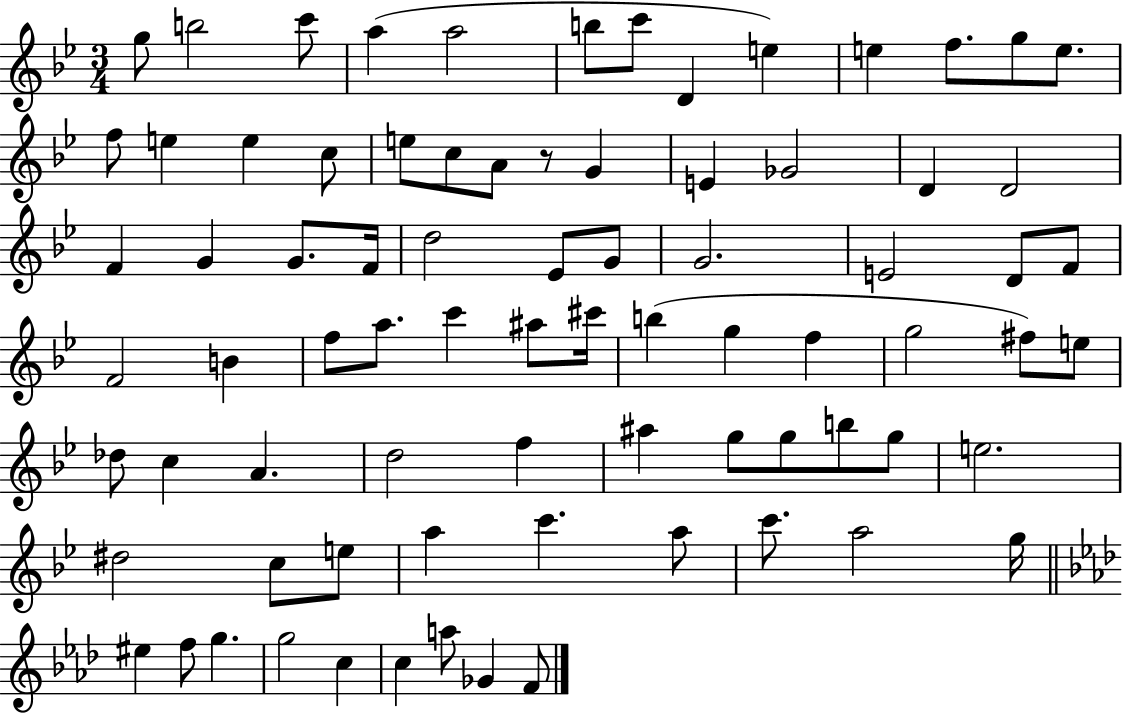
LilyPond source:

{
  \clef treble
  \numericTimeSignature
  \time 3/4
  \key bes \major
  g''8 b''2 c'''8 | a''4( a''2 | b''8 c'''8 d'4 e''4) | e''4 f''8. g''8 e''8. | \break f''8 e''4 e''4 c''8 | e''8 c''8 a'8 r8 g'4 | e'4 ges'2 | d'4 d'2 | \break f'4 g'4 g'8. f'16 | d''2 ees'8 g'8 | g'2. | e'2 d'8 f'8 | \break f'2 b'4 | f''8 a''8. c'''4 ais''8 cis'''16 | b''4( g''4 f''4 | g''2 fis''8) e''8 | \break des''8 c''4 a'4. | d''2 f''4 | ais''4 g''8 g''8 b''8 g''8 | e''2. | \break dis''2 c''8 e''8 | a''4 c'''4. a''8 | c'''8. a''2 g''16 | \bar "||" \break \key f \minor eis''4 f''8 g''4. | g''2 c''4 | c''4 a''8 ges'4 f'8 | \bar "|."
}